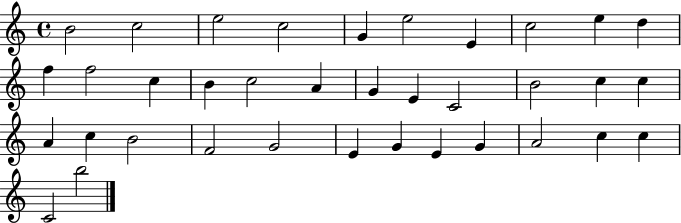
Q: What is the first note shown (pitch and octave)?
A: B4